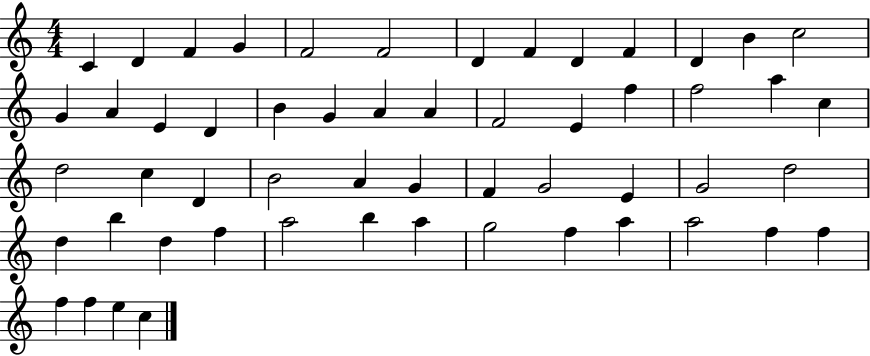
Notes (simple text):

C4/q D4/q F4/q G4/q F4/h F4/h D4/q F4/q D4/q F4/q D4/q B4/q C5/h G4/q A4/q E4/q D4/q B4/q G4/q A4/q A4/q F4/h E4/q F5/q F5/h A5/q C5/q D5/h C5/q D4/q B4/h A4/q G4/q F4/q G4/h E4/q G4/h D5/h D5/q B5/q D5/q F5/q A5/h B5/q A5/q G5/h F5/q A5/q A5/h F5/q F5/q F5/q F5/q E5/q C5/q